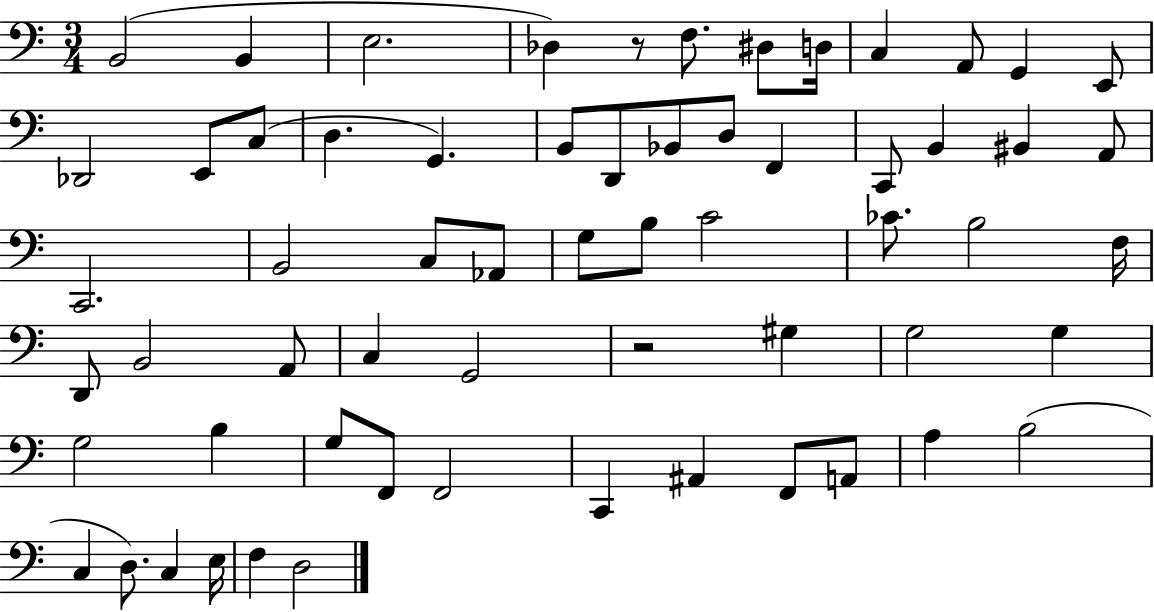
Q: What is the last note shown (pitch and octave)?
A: D3